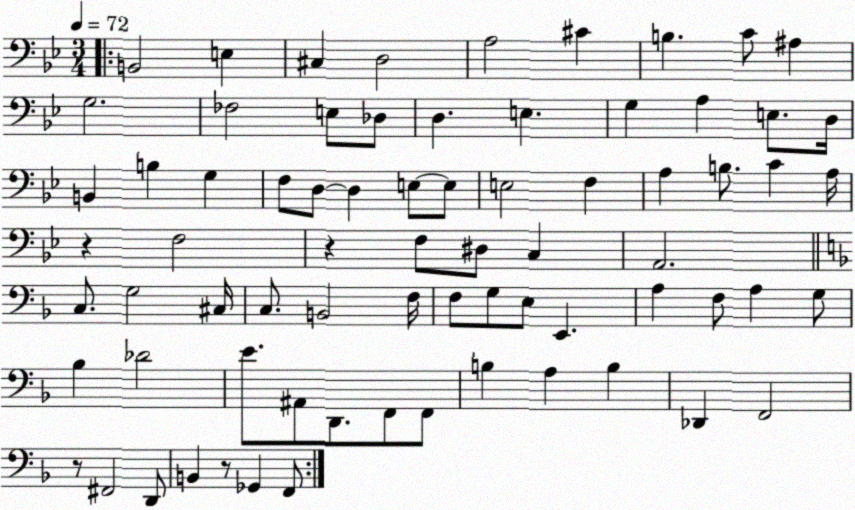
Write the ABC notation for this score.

X:1
T:
M:3/4
L:1/8
Q:1/4=72
K:Bb clef=bass
|: =B,,4 =E,2 | ^C,2 D,4 | A,4 ^C2 | =B,3 C ^A,2 |
G,6 | _F,4 =E, _D, | D,3 =E,3 | G,2 A,2 =E,3/2 D,/2 |
=B,,2 =B,2 G,2 | F, D,- D,2 =E,- =E, | =E,4 F,2 | A,2 =B,3/2 C2 A,/2 |
z2 F,4 | z2 F, ^D, C,2 | A,,6 ||
K:F clef=bass
C,3/2 G,4 ^C,/2 | C,3/2 =B,,4 F,/2 | F, G, E, E,,3 | A,2 F, A,2 G, |
B,2 _D4 | E3/2 ^A,, D,,3/2 F,, F,, | =B,2 A,2 =B,2 | _D,,2 F,,4 |
z ^F,,4 D,, | =B,,2 z _G,,2 F,, :|